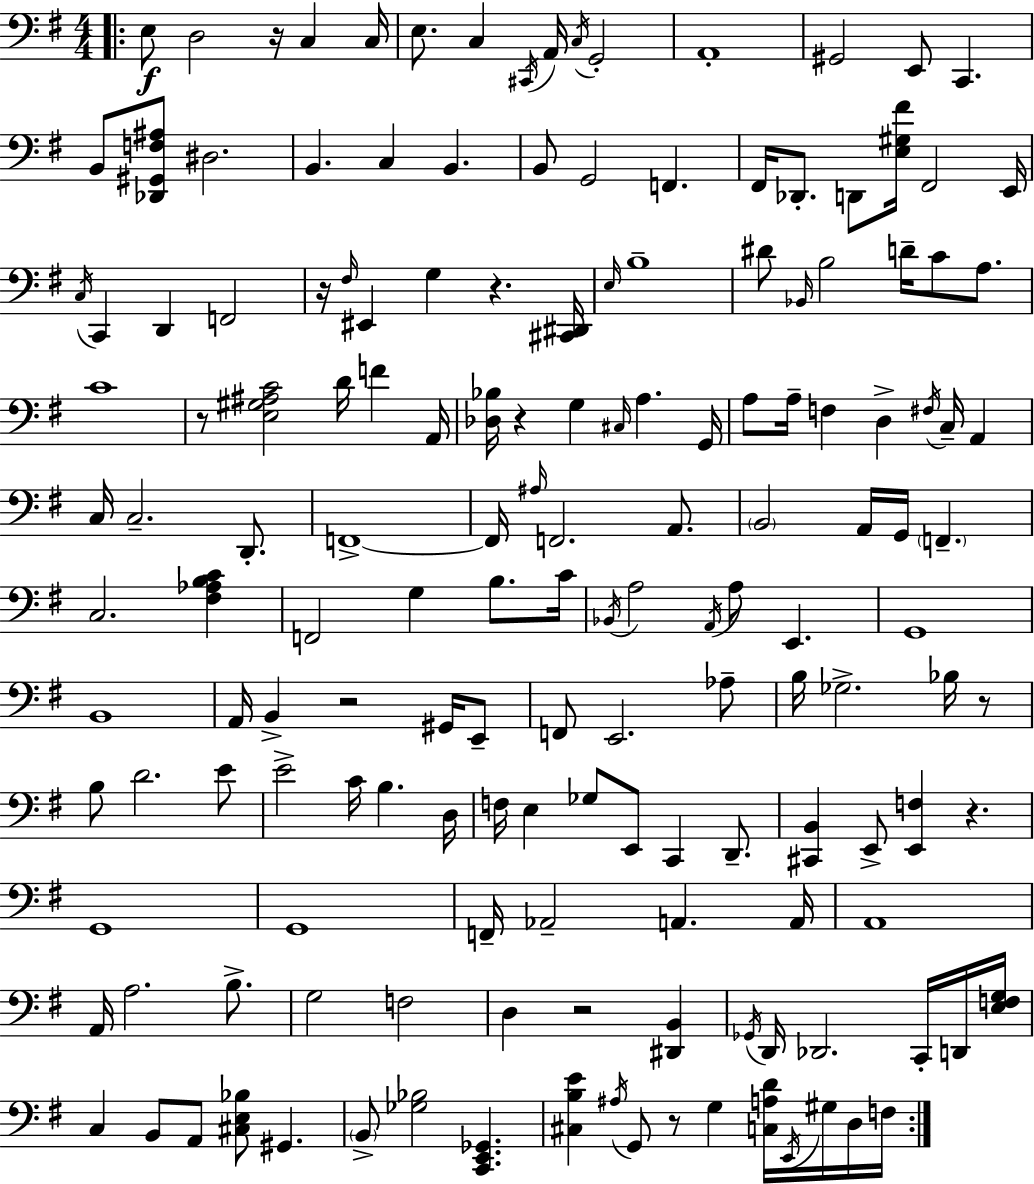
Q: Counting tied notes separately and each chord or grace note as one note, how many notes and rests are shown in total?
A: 160